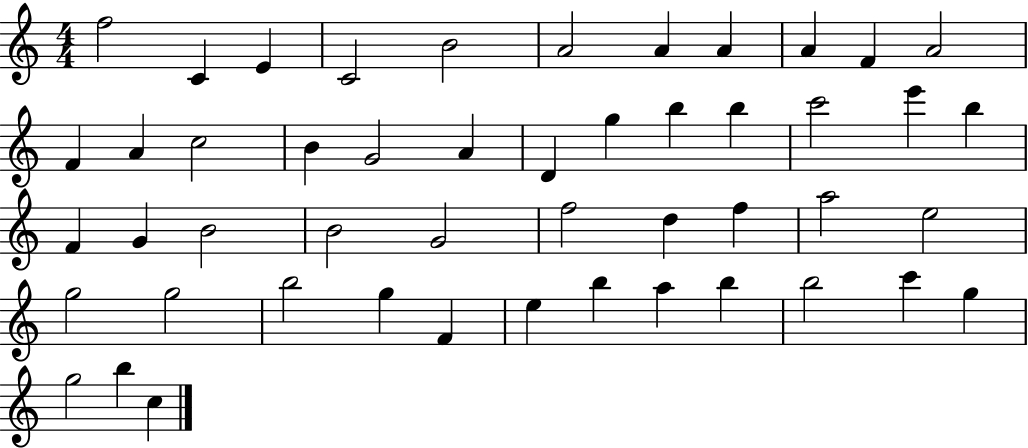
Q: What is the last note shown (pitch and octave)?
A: C5